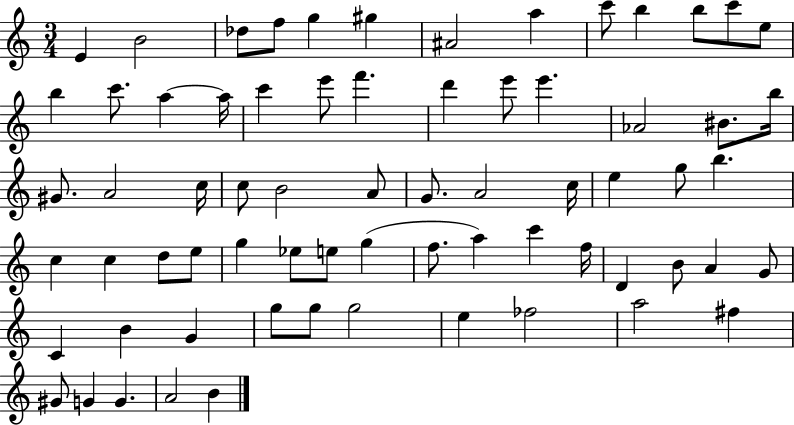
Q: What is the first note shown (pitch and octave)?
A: E4